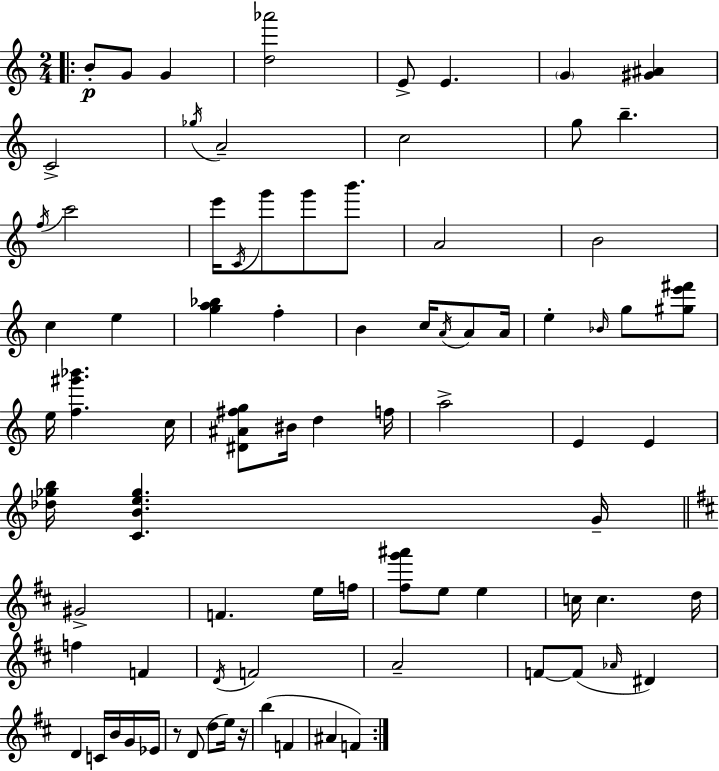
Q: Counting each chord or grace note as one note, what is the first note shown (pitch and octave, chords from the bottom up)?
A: B4